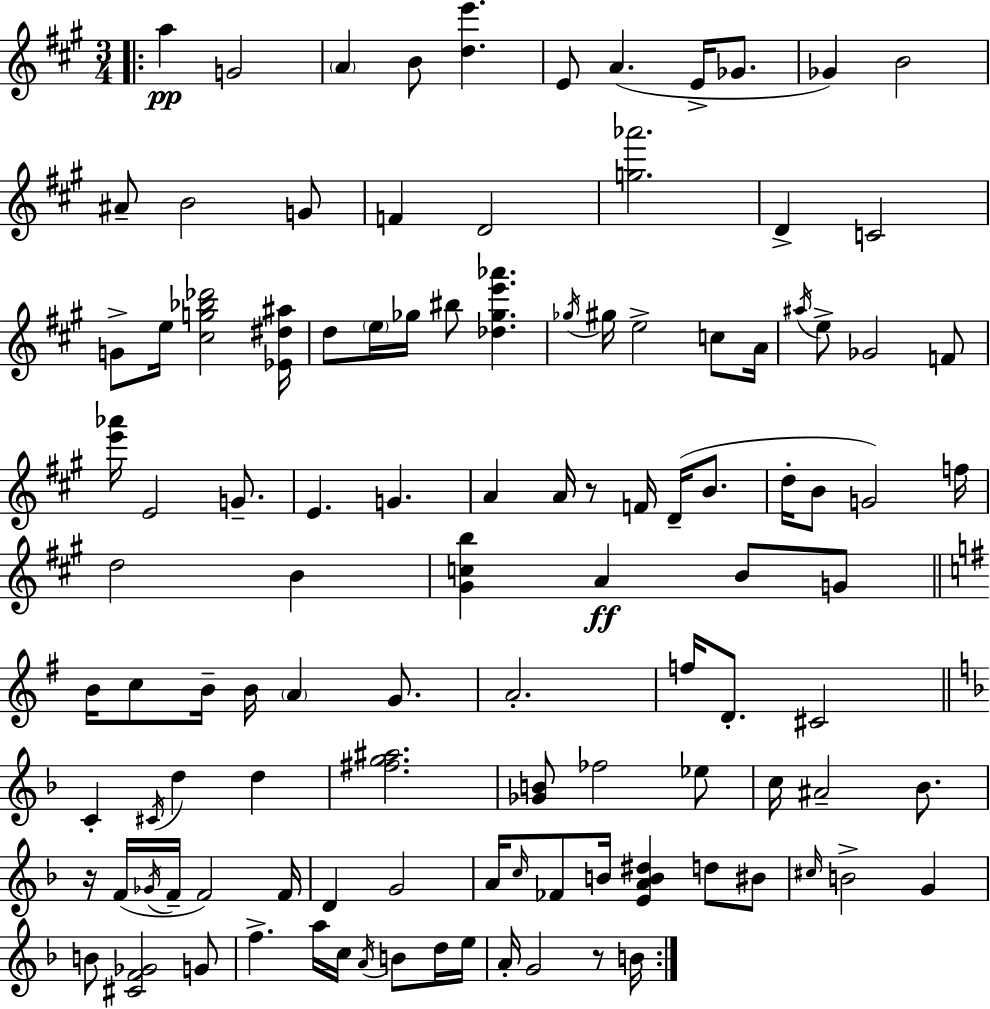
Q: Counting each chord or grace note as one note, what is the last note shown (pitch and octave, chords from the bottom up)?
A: B4